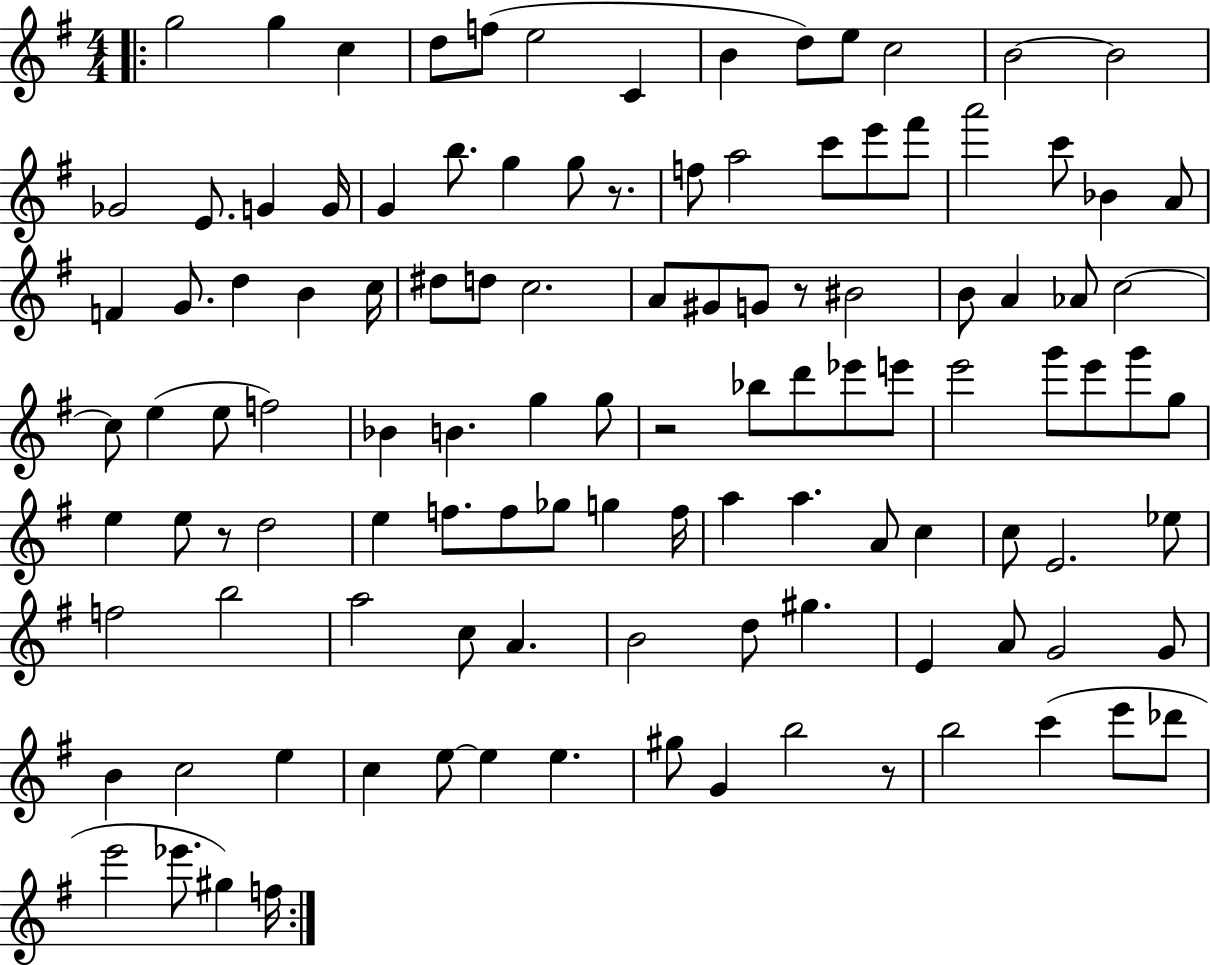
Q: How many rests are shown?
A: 5